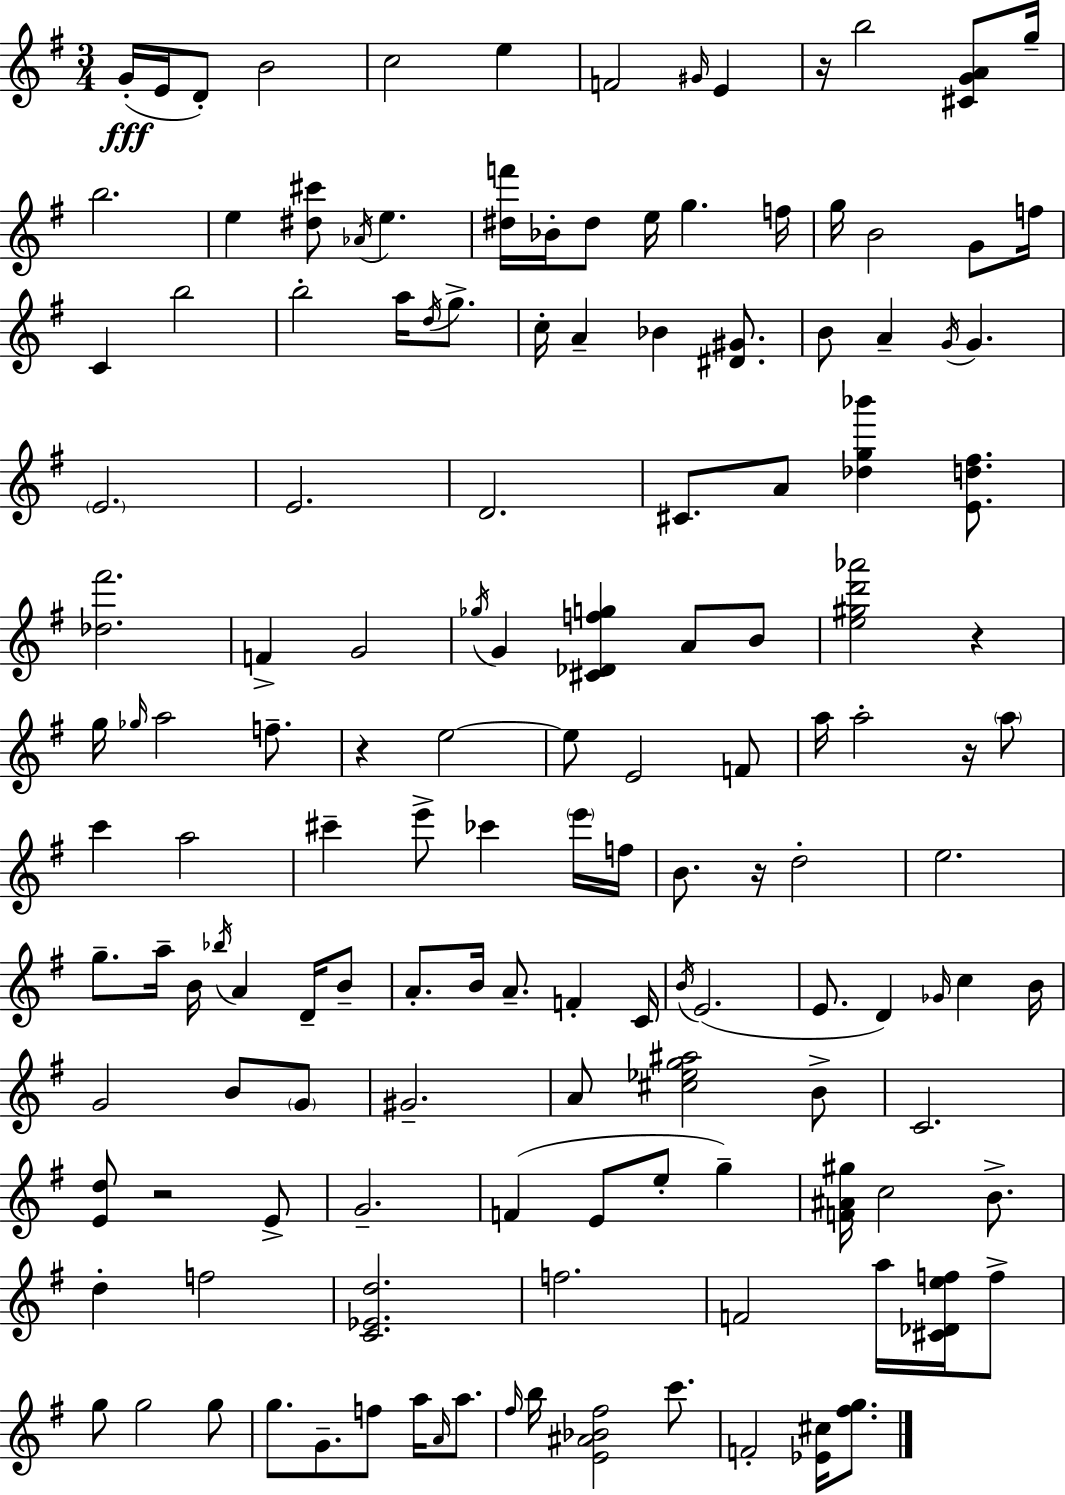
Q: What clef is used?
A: treble